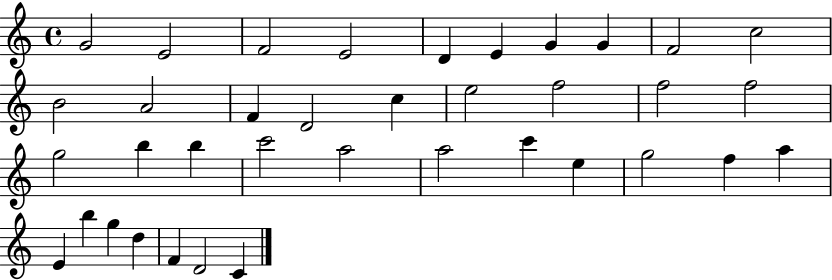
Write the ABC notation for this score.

X:1
T:
M:C
L:1/8
K:C
G4 E4 | F4 E4 | D2 E2 G2 G2 | F4 c4 |
B4 A4 | F2 D4 c2 | e4 f4 | f4 f4 |
g4 b2 b2 | c'4 a4 | a4 c'2 e2 | g4 f2 a2 |
E2 b2 g2 d2 | F2 D4 C2 |]